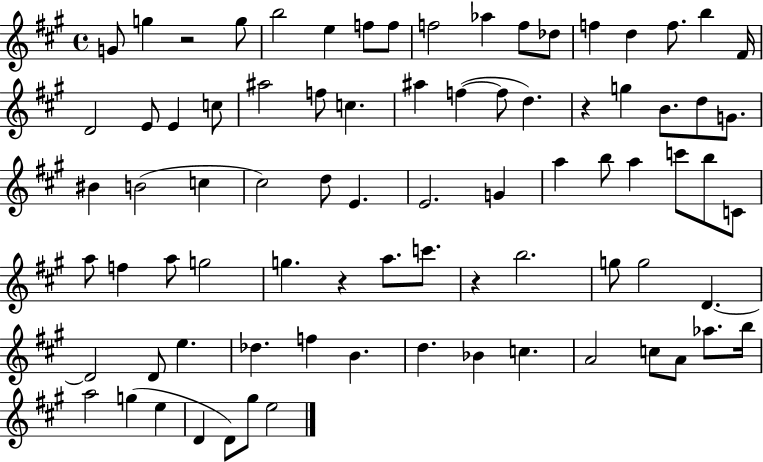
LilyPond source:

{
  \clef treble
  \time 4/4
  \defaultTimeSignature
  \key a \major
  g'8 g''4 r2 g''8 | b''2 e''4 f''8 f''8 | f''2 aes''4 f''8 des''8 | f''4 d''4 f''8. b''4 fis'16 | \break d'2 e'8 e'4 c''8 | ais''2 f''8 c''4. | ais''4 f''4~( f''8 d''4.) | r4 g''4 b'8. d''8 g'8. | \break bis'4 b'2( c''4 | cis''2) d''8 e'4. | e'2. g'4 | a''4 b''8 a''4 c'''8 b''8 c'8 | \break a''8 f''4 a''8 g''2 | g''4. r4 a''8. c'''8. | r4 b''2. | g''8 g''2 d'4.~ | \break d'2 d'8 e''4. | des''4. f''4 b'4. | d''4. bes'4 c''4. | a'2 c''8 a'8 aes''8. b''16 | \break a''2 g''4( e''4 | d'4 d'8) gis''8 e''2 | \bar "|."
}